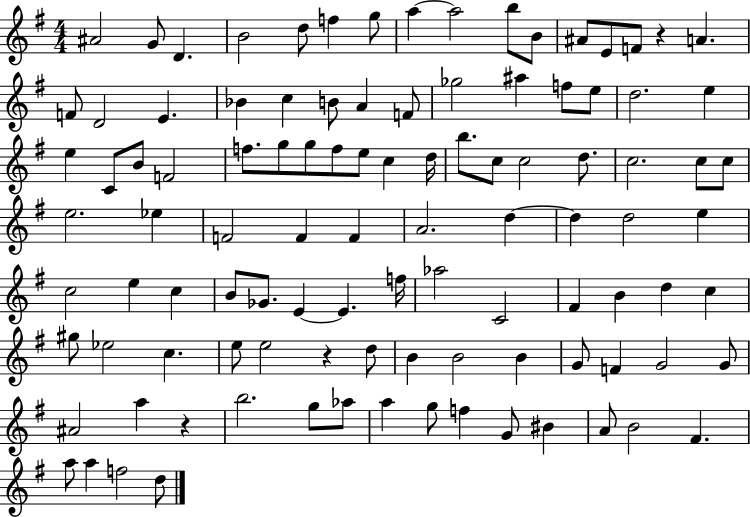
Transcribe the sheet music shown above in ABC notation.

X:1
T:
M:4/4
L:1/8
K:G
^A4 G D3 | B4 d =f2 g | a2- a4 b B | ^A E =F z2 =A3 |
=F D4 E3 | _B2 c2 =B A2 =F | _g4 ^a2 =f e | d6 e2 |
e2 C B =F4 | =f3/2 g g =f e c2 d/2 | b3/2 c c4 d3/2 | c6 c c |
e6 _e2 | =F4 =F2 =F2 | A6 d2- | d2 d4 e2 |
c4 e2 c2 | B _G3/2 E2- E3 =f/2 | _a4 C4 | F2 B2 d2 c2 |
^g _e4 c3 | e e4 z2 d | B2 B4 B2 | G =F2 G4 G |
^A4 =a2 z2 | b6 g _a | a2 g =f2 G ^B2 | A B4 F3 |
a a2 =f4 d |]